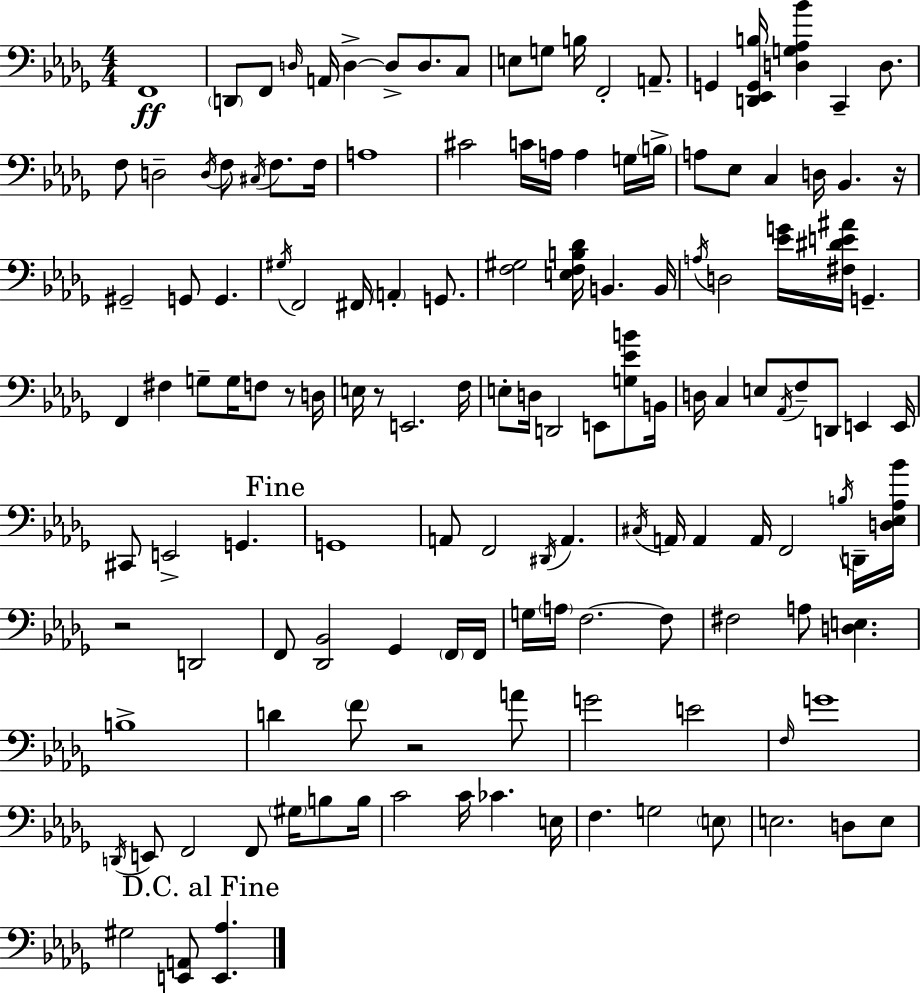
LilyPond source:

{
  \clef bass
  \numericTimeSignature
  \time 4/4
  \key bes \minor
  f,1\ff | \parenthesize d,8 f,8 \grace { d16 } a,16 d4->~ d8-> d8. c8 | e8 g8 b16 f,2-. a,8.-- | g,4 <d, ees, g, b>16 <d g aes bes'>4 c,4-- d8. | \break f8 d2-- \acciaccatura { d16 } f8 \acciaccatura { cis16 } f8. f16 | a1 | cis'2 c'16 a16 a4 g16 \parenthesize b16-> | a8 ees8 c4 d16 bes,4. r16 | \break gis,2-- g,8 g,4. | \acciaccatura { gis16 } f,2 fis,16 \parenthesize a,4-. g,8. | <f gis>2 <e f b des'>16 b,4. b,16 | \acciaccatura { a16 } d2 <ees' g'>16 <fis dis' e' ais'>16 g,4.-- | \break f,4 fis4 g8-- g16 f8 r8 d16 | e16 r8 e,2. f16 | e8-. d16 d,2 e,8 <g ees' b'>8 b,16 | d16 c4 e8 \acciaccatura { aes,16 } f8-- d,8 e,4 e,16 | \break cis,8 e,2-> g,4. | \once \override Score.RehearsalMark.break-visibility = #begin-of-line-invisible \once \override Score.RehearsalMark.self-alignment-X = #RIGHT \mark "Fine" g,1 | a,8 f,2 \acciaccatura { dis,16 } a,4. | \acciaccatura { cis16 } a,16 a,4 a,16 f,2 \acciaccatura { b16 } d,16-- <d ees aes bes'>16 | \break r2 d,2 | f,8 <des, bes,>2 ges,4 \parenthesize f,16 f,16 | g16 \parenthesize a16 f2.~ f8 | fis2 a8 <d e>4. | \break b1-> | d'4 \parenthesize f'8 r2 a'8 | g'2 e'2 | \grace { f16 } g'1 | \break \acciaccatura { d,16 } e,8 f,2 f,8 \parenthesize gis16 b8 b16 | c'2 c'16 ces'4. e16 | f4. g2 \parenthesize e8 | e2. d8 e8 | \break gis2 <e, a,>8 <e, aes>4. | \once \override Score.RehearsalMark.break-visibility = #begin-of-line-invisible \once \override Score.RehearsalMark.self-alignment-X = #RIGHT \mark "D.C. al Fine" \bar "|."
}